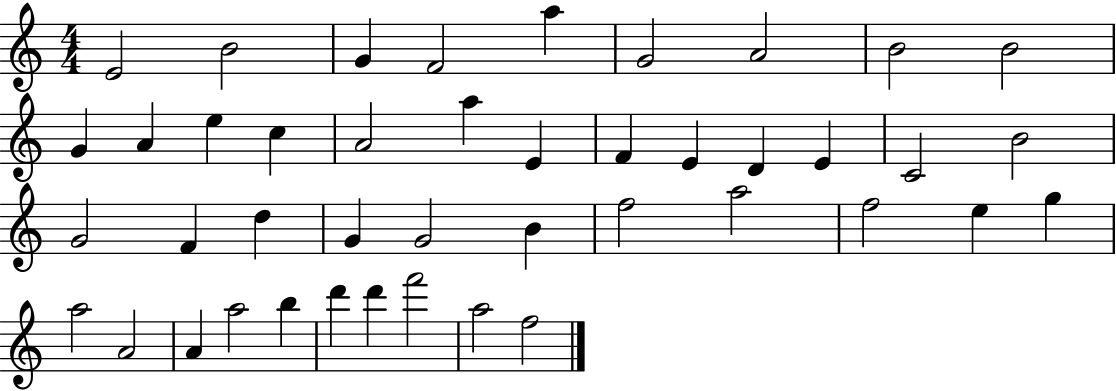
E4/h B4/h G4/q F4/h A5/q G4/h A4/h B4/h B4/h G4/q A4/q E5/q C5/q A4/h A5/q E4/q F4/q E4/q D4/q E4/q C4/h B4/h G4/h F4/q D5/q G4/q G4/h B4/q F5/h A5/h F5/h E5/q G5/q A5/h A4/h A4/q A5/h B5/q D6/q D6/q F6/h A5/h F5/h